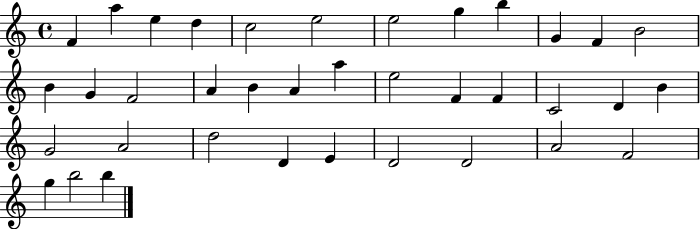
X:1
T:
M:C
L:1/8
K:C
F2 a2 e2 d2 | c4 e4 | e4 g2 b2 | G2 F2 B4 |
B2 G2 F4 | A2 B2 A2 a2 | e4 F2 F2 | C4 D2 B2 |
G4 A4 | d4 D2 E2 | D4 D4 | A4 F4 |
g2 b4 b2 |]